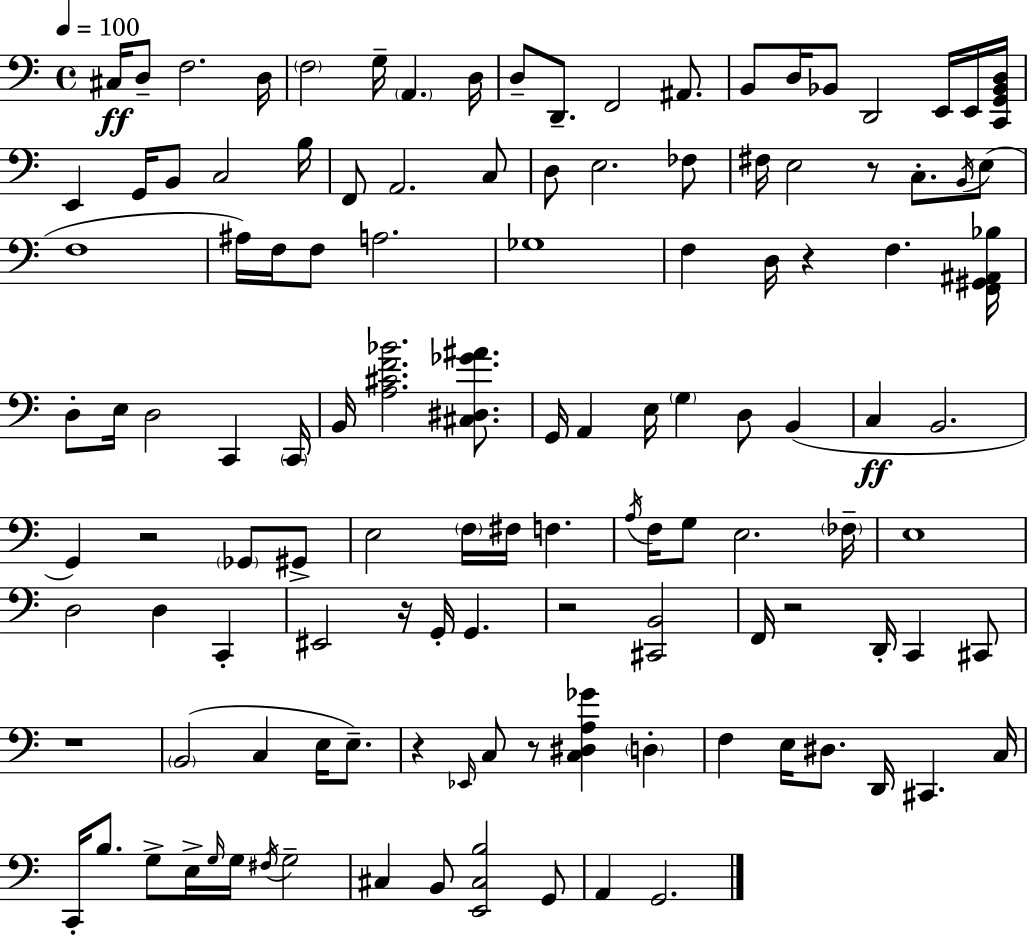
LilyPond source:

{
  \clef bass
  \time 4/4
  \defaultTimeSignature
  \key c \major
  \tempo 4 = 100
  cis16\ff d8-- f2. d16 | \parenthesize f2 g16-- \parenthesize a,4. d16 | d8-- d,8.-- f,2 ais,8. | b,8 d16 bes,8 d,2 e,16 e,16 <c, g, bes, d>16 | \break e,4 g,16 b,8 c2 b16 | f,8 a,2. c8 | d8 e2. fes8 | fis16 e2 r8 c8.-. \acciaccatura { b,16 } e8( | \break f1 | ais16) f16 f8 a2. | ges1 | f4 d16 r4 f4. <f, gis, ais, bes>16 | \break d8-. e16 d2 c,4 \parenthesize c,16 | b,16 <a cis' f' bes'>2. <cis dis ges' ais'>8. | g,16 a,4 e16 \parenthesize g4 d8 b,4( | c4\ff b,2. | \break g,4) r2 \parenthesize ges,8 gis,8-> | e2 \parenthesize f16 fis16 f4. | \acciaccatura { a16 } f16 g8 e2. \parenthesize fes16-- | e1 | \break d2 d4 c,4-. | eis,2 r16 g,16-. g,4. | r2 <cis, b,>2 | f,16 r2 d,16-. c,4 cis,8 | \break r1 | \parenthesize b,2( c4 e16 e8.--) | r4 \grace { ees,16 } c8 r8 <c dis a ges'>4 \parenthesize d4-. | f4 e16 dis8. d,16 cis,4. c16 | \break c,16-. b8. g8-> e16-> \grace { g16 } g16 \acciaccatura { fis16 } g2-- | cis4 b,8 <e, cis b>2 g,8 | a,4 g,2. | \bar "|."
}